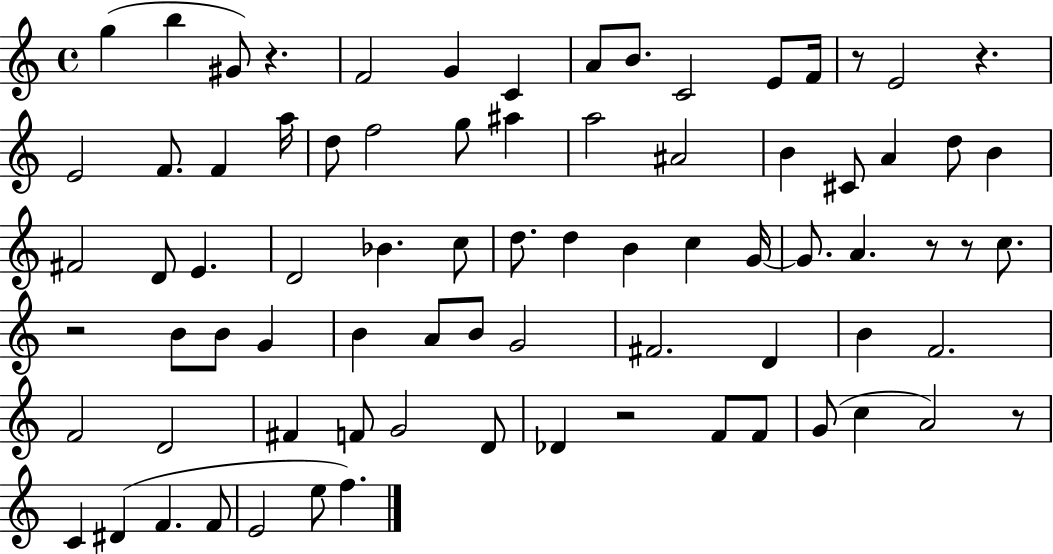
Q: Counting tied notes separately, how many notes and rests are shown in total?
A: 79